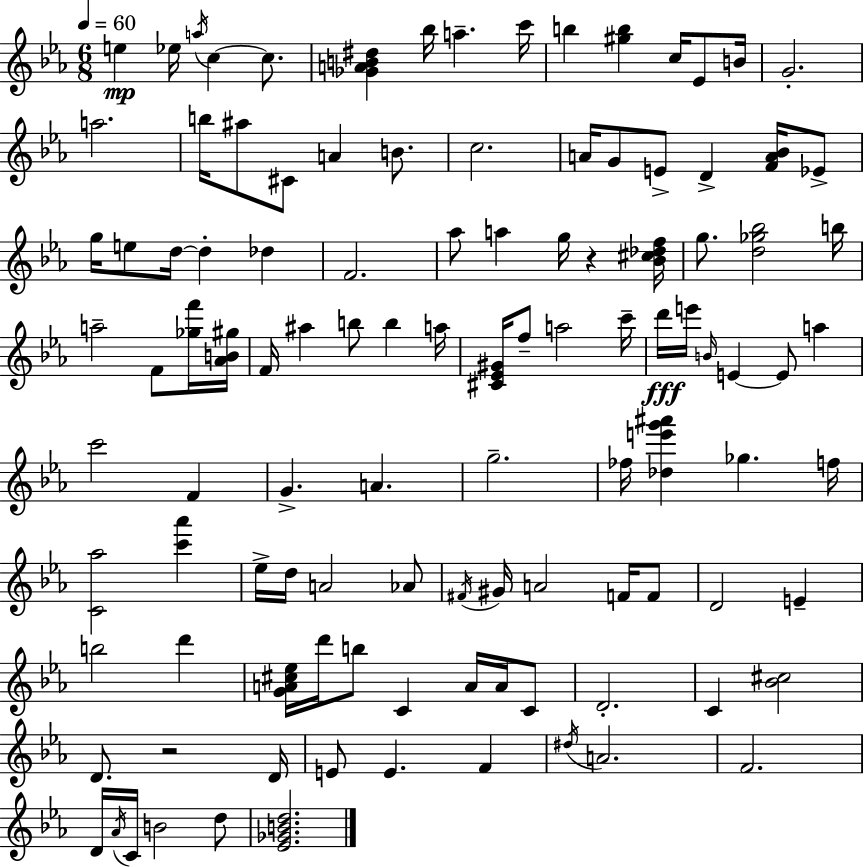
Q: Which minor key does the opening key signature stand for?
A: C minor